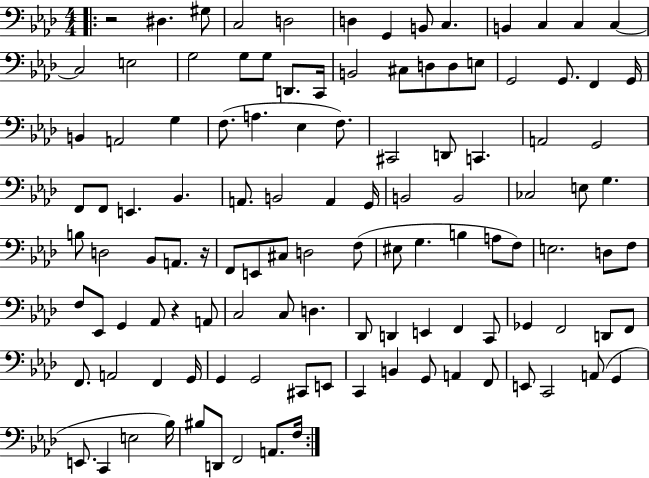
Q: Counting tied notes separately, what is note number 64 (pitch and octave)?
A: G3